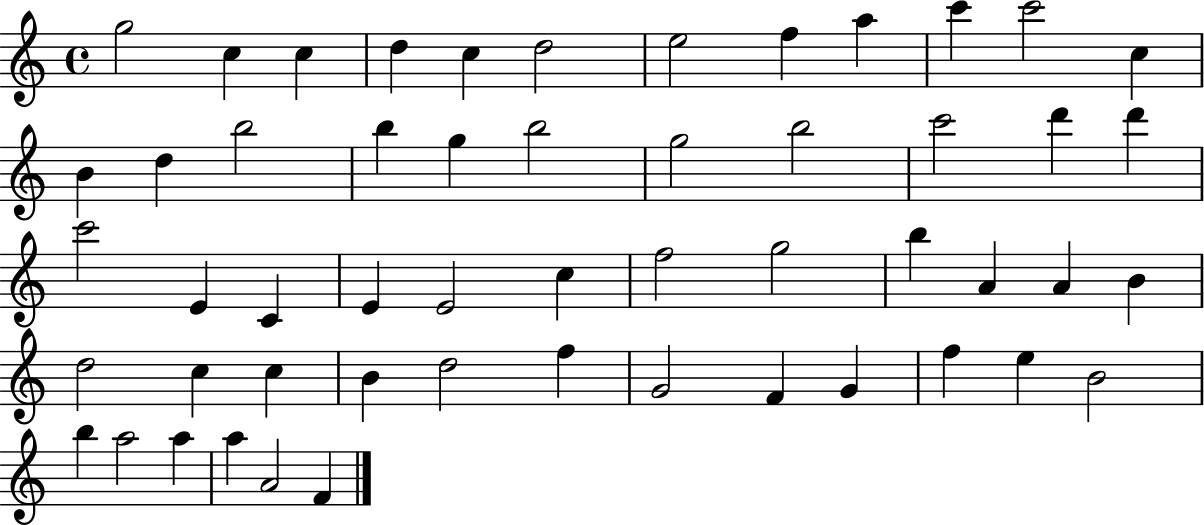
X:1
T:
M:C
L:1/8
K:C
g4 c2 c2 | d2 c2 d4 | e4 f2 a2 | c'2 c'4 c2 |
B2 d2 b4 | b2 g2 b4 | g4 b4 | c'4 d'2 d'2 |
c'4 E2 C2 | E2 E4 c2 | f4 g4 | b2 A2 A2 B2 |
d4 c2 c2 | B2 d4 f2 | G4 F2 G2 | f2 e2 B4 |
b2 a4 a2 | a2 A4 F2 |]